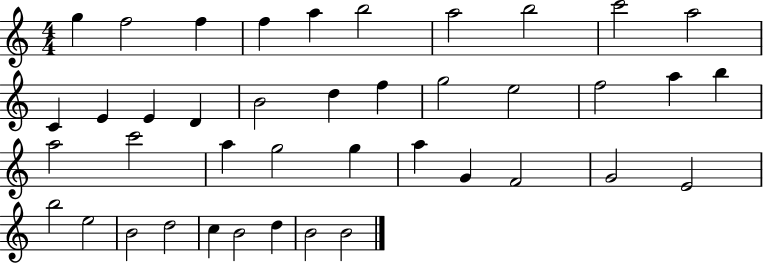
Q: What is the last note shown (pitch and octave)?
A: B4